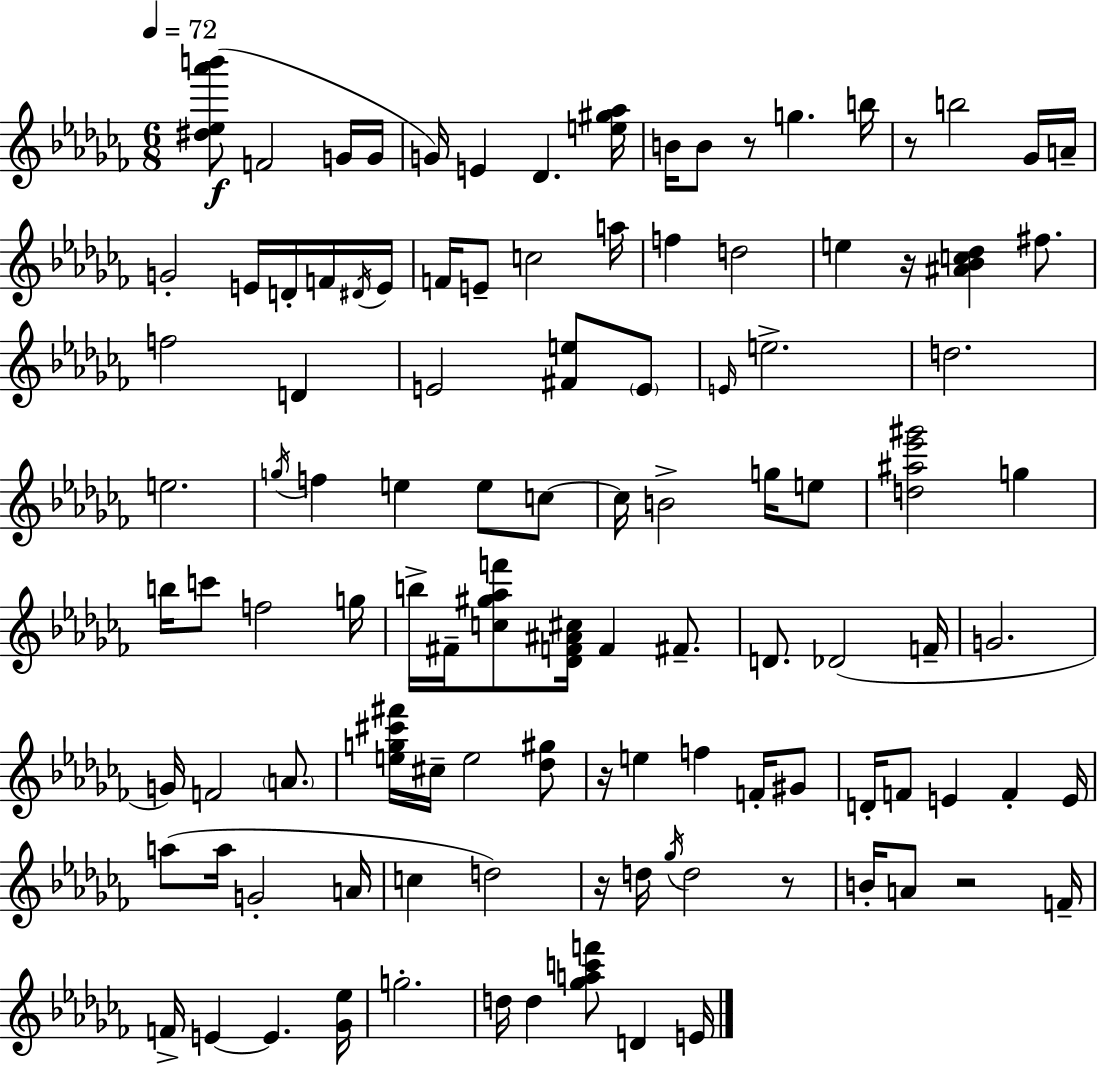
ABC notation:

X:1
T:
M:6/8
L:1/8
Q:1/4=72
K:Abm
(!f![^dea'=b'] =F4 =G/2 =G/2 | =G/2) =E2 D3 [=e^ga]/2 | =B/2 =B z =g3 =b/2 | z =b4 G/2 !tenuto!=A/2 |
.=G4 =E/2 .=D/2 =F/2 {/^D/2} =E/2 | =F/2 !tenuto!=E =c4 =a/2 | =f2 =d4 | =e2 z/2 [^AB=cd]2 ^f3/2 |
=f4 =D2 | =E4 [^F=e] =E | {=E/2} !accent!=e6 | =d6 |
=e6 | {/=g/2} =f2 =e2 =e =c- | =c/2 !accent!=B4 =g/2 =e | [=d^ae'^g']4 =g2 |
=b/2 =c' =f4 =g/2 | !accent!=b/2 !tenuto!^F/2 [=c^ga=f'] [D=F^A^c]/2 =F2 !tenuto!^F3/2 | =D3/2 (_D4 !tenuto!=F/2 | =G6 |
=G/2) =F4 =A3/2 | [=e=g^c'^f']/2 !tenuto!^c/2 =e4 [d^g] | z/2 =e2 =f2 .=F/2 ^G | .=D/2 =F =E2 .=F2 =E/2 |
(=a =a/2 .=G4 =A/2 | =c2 =d4) | z/2 =d/2 {/g/2} =d4 z | .=B/2 =A z4 !tenuto!=F/2 |
!accent!=F/2 =E2- =E3 [G_e]/2 | .=g6 | =d/2 =d2 [g=a=c'=f'] =D2 =E/2 |]